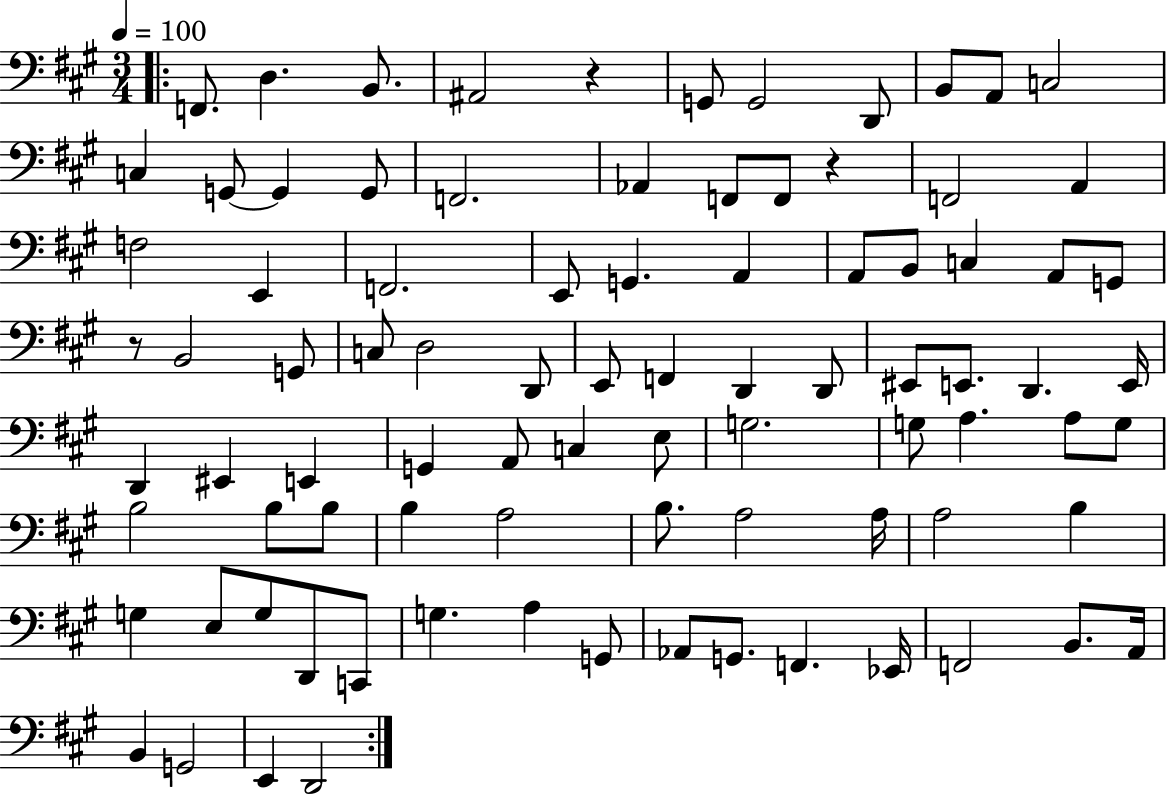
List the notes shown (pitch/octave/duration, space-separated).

F2/e. D3/q. B2/e. A#2/h R/q G2/e G2/h D2/e B2/e A2/e C3/h C3/q G2/e G2/q G2/e F2/h. Ab2/q F2/e F2/e R/q F2/h A2/q F3/h E2/q F2/h. E2/e G2/q. A2/q A2/e B2/e C3/q A2/e G2/e R/e B2/h G2/e C3/e D3/h D2/e E2/e F2/q D2/q D2/e E#2/e E2/e. D2/q. E2/s D2/q E#2/q E2/q G2/q A2/e C3/q E3/e G3/h. G3/e A3/q. A3/e G3/e B3/h B3/e B3/e B3/q A3/h B3/e. A3/h A3/s A3/h B3/q G3/q E3/e G3/e D2/e C2/e G3/q. A3/q G2/e Ab2/e G2/e. F2/q. Eb2/s F2/h B2/e. A2/s B2/q G2/h E2/q D2/h